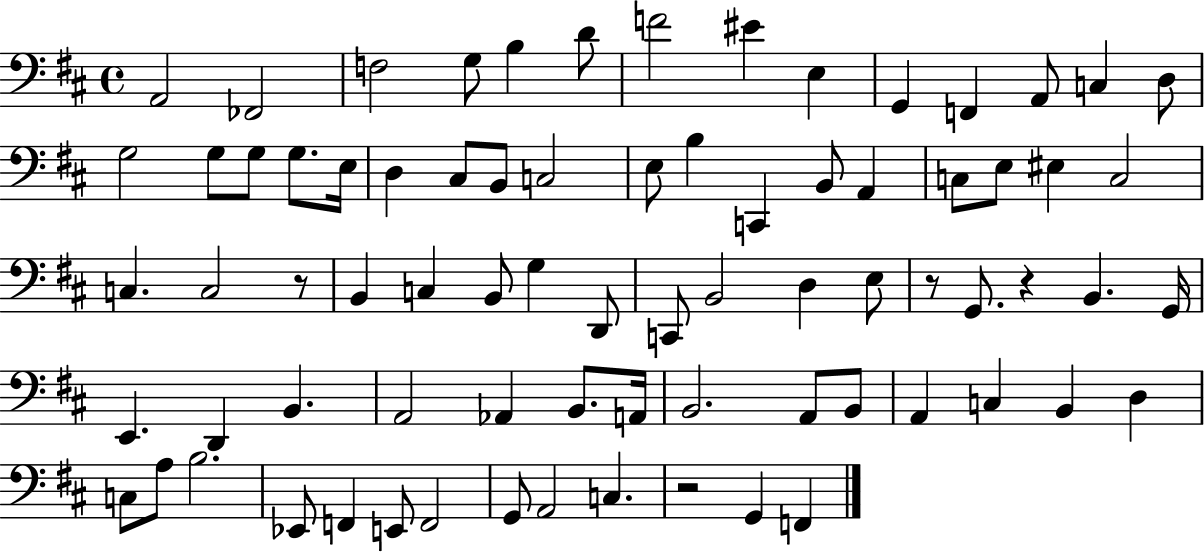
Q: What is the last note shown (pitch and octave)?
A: F2